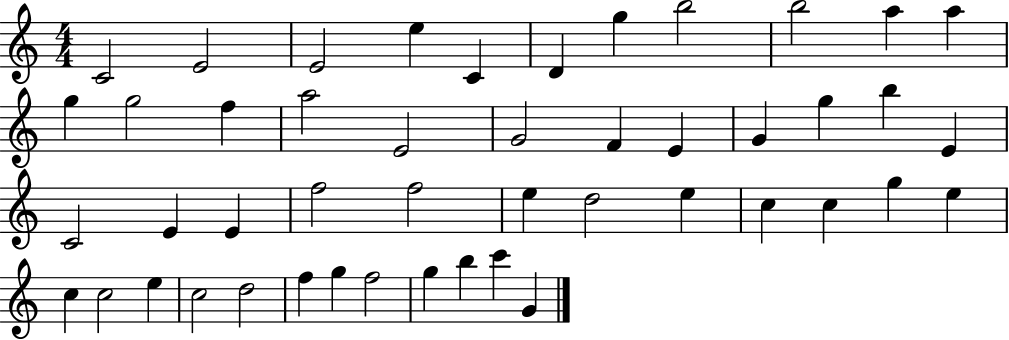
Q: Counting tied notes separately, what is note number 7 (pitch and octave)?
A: G5